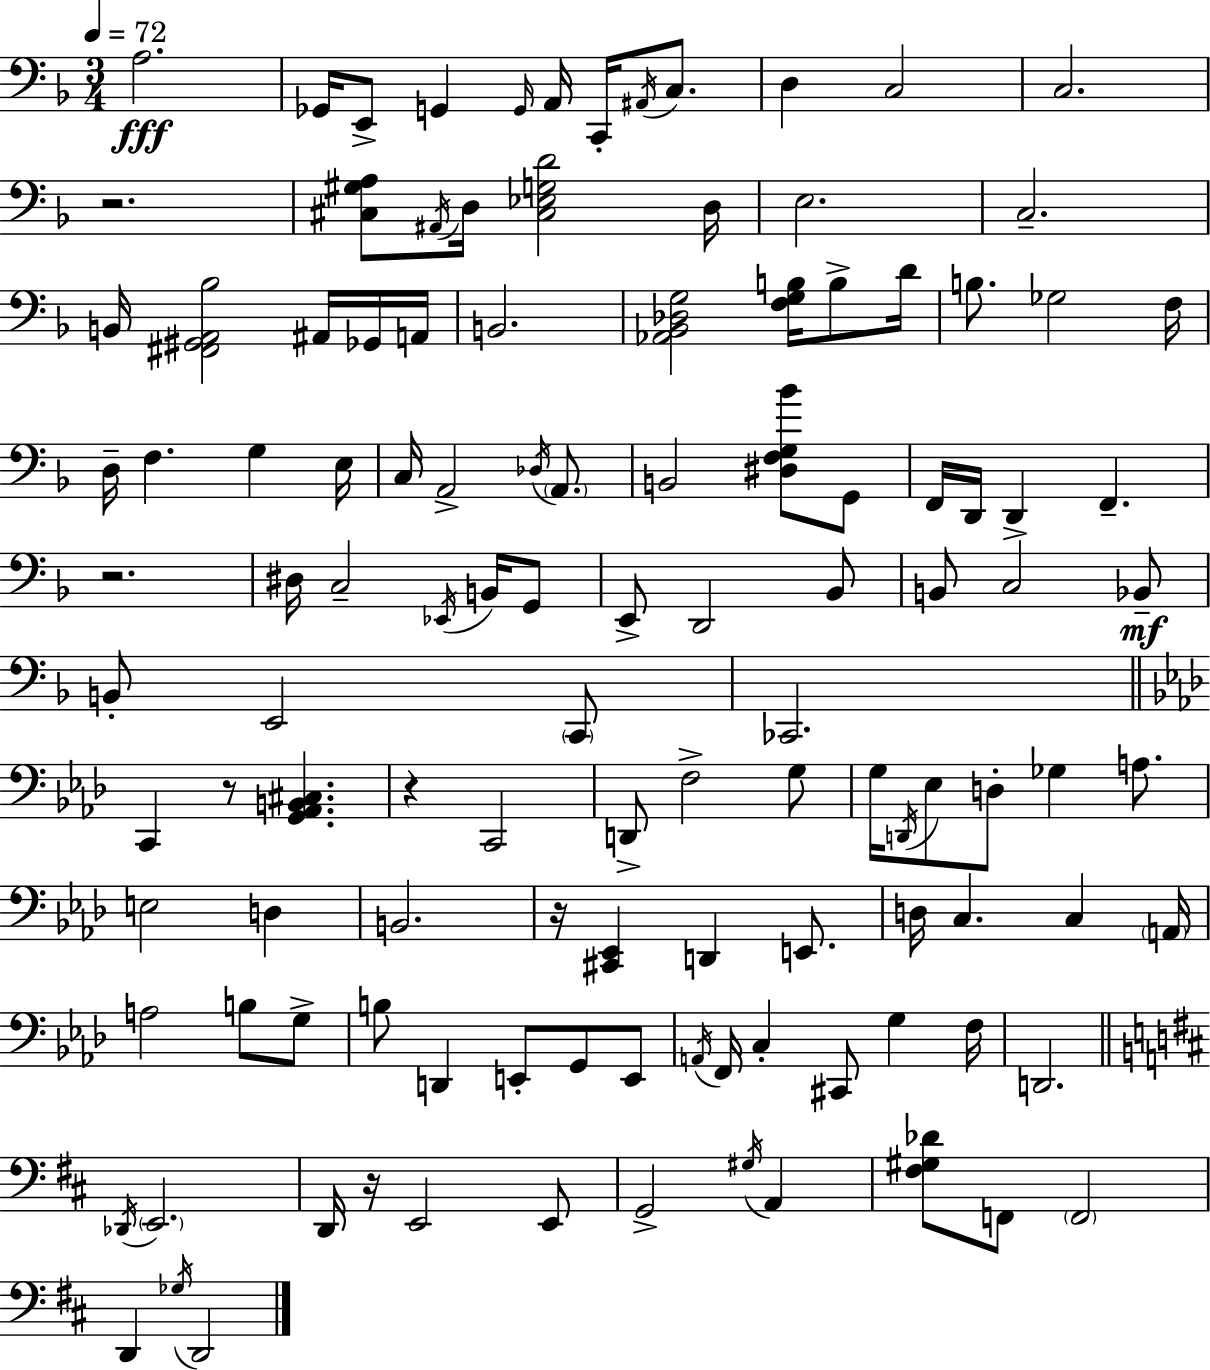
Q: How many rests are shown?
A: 6